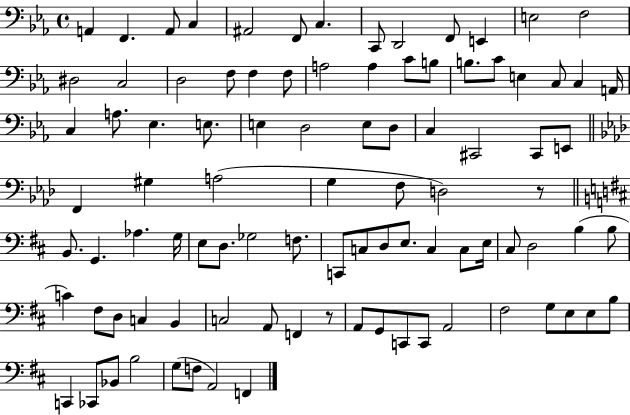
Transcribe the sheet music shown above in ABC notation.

X:1
T:
M:C
L:1/8
K:Eb clef=bass
=A,,2 F,,3 =A,, C,2 | ^A,,4 F,, C,3 | C,, D,,4 F,, =E,,2 | =E,4 F,4 |
^D,4 C,4 | D,4 F, F,2 F, | =A,4 =A,2 C =B, | =B,3/2 C =E,2 C, C,2 =A,,/2 |
C,2 =A,3/2 E,3 =E,3/2 | =E,2 D,4 =E, D, | C,2 ^C,,4 ^C,, =E,, ||
K:Ab clef=bass
F,,2 ^G,2 (=A,4 | G,2 F, =D,4) z ||
K:Bm clef=bass
B,,3/2 G,,3 _A,3 G,/2 | E, D,3/2 _G,4 =F,3/2 | =C,, =C, D, E,3/2 =C,2 =C, E,/2 | C, D,4 (B,2 B, |
=C2) F, D, =C,2 B,,2 | =C,4 A,, =F,,2 z | A,, G,, =C,, =C,, A,,4 | F,4 G, E, E, B, |
=C,,2 _C,, _B,, =B,4 | (G, =F, A,,4) =F,,2 |]